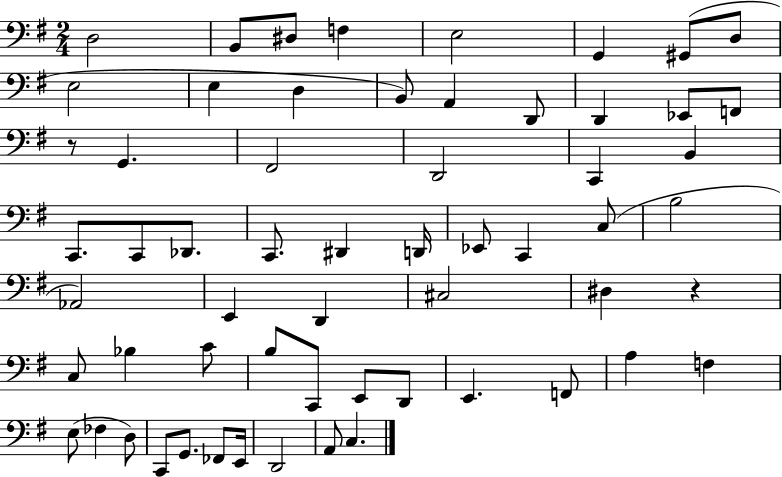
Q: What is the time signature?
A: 2/4